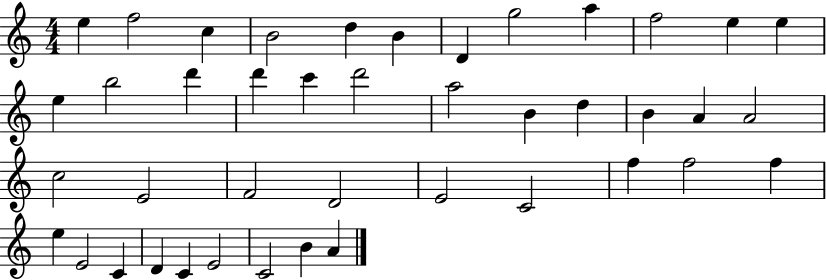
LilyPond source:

{
  \clef treble
  \numericTimeSignature
  \time 4/4
  \key c \major
  e''4 f''2 c''4 | b'2 d''4 b'4 | d'4 g''2 a''4 | f''2 e''4 e''4 | \break e''4 b''2 d'''4 | d'''4 c'''4 d'''2 | a''2 b'4 d''4 | b'4 a'4 a'2 | \break c''2 e'2 | f'2 d'2 | e'2 c'2 | f''4 f''2 f''4 | \break e''4 e'2 c'4 | d'4 c'4 e'2 | c'2 b'4 a'4 | \bar "|."
}